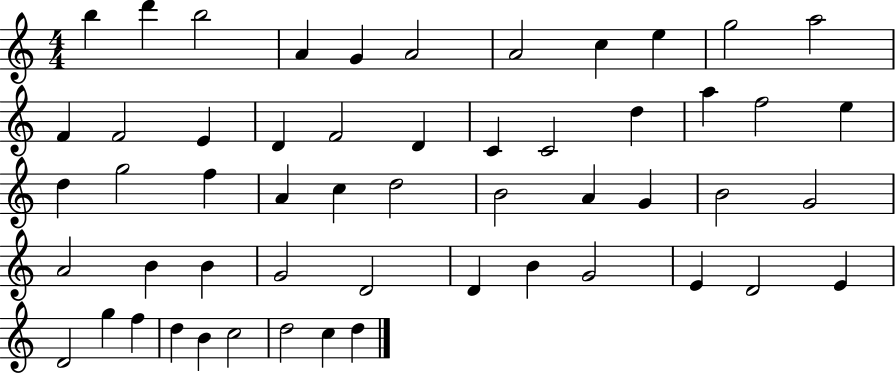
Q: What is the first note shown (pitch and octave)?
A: B5